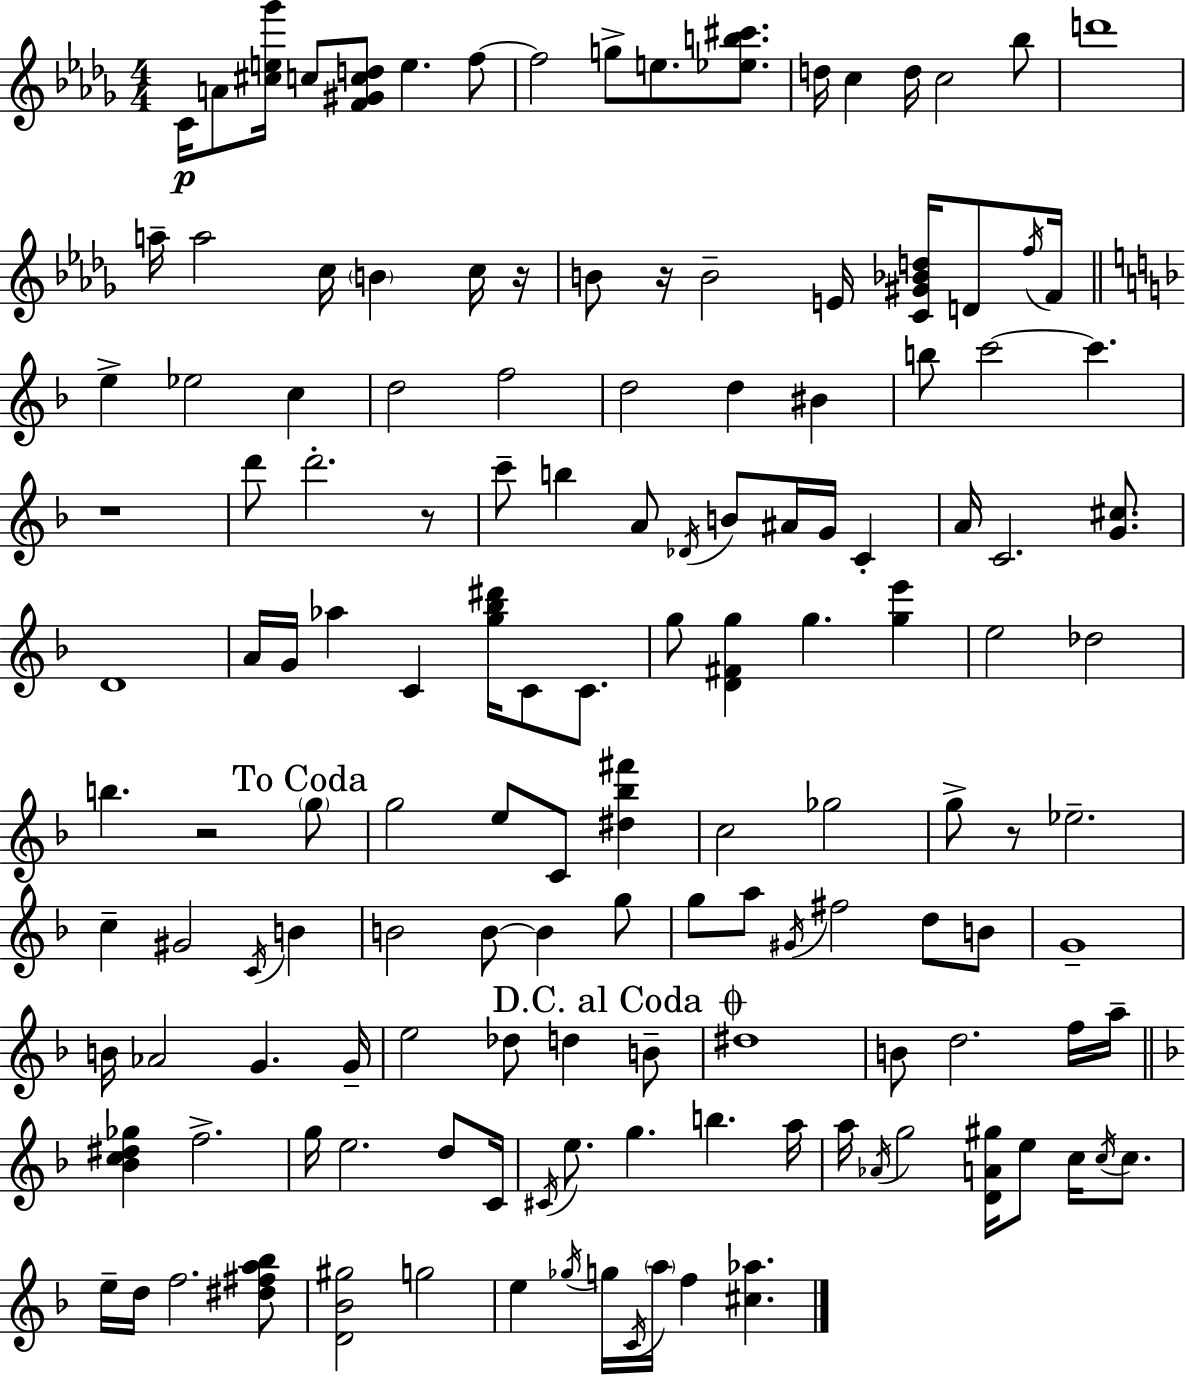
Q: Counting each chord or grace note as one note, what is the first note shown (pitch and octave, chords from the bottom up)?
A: C4